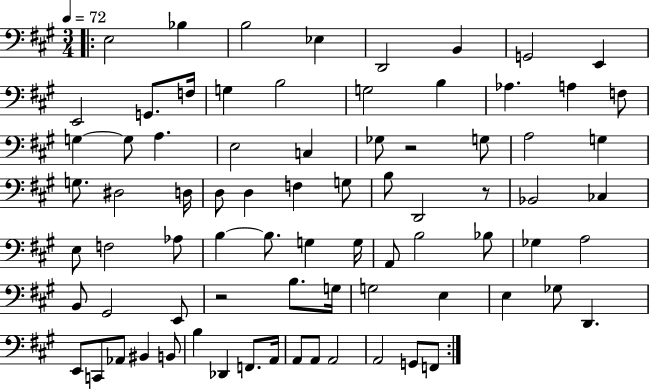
{
  \clef bass
  \numericTimeSignature
  \time 3/4
  \key a \major
  \tempo 4 = 72
  \repeat volta 2 { \bar ".|:" e2 bes4 | b2 ees4 | d,2 b,4 | g,2 e,4 | \break e,2 g,8. f16 | g4 b2 | g2 b4 | aes4. a4 f8 | \break g4~ g8 a4. | e2 c4 | ges8 r2 g8 | a2 g4 | \break g8. dis2 d16 | d8 d4 f4 g8 | b8 d,2 r8 | bes,2 ces4 | \break e8 f2 aes8 | b4~ b8. g4 g16 | a,8 b2 bes8 | ges4 a2 | \break b,8 gis,2 e,8 | r2 b8. g16 | g2 e4 | e4 ges8 d,4. | \break e,8 c,8 aes,8 bis,4 b,8 | b4 des,4 f,8. a,16 | a,8 a,8 a,2 | a,2 g,8 f,8 | \break }
}